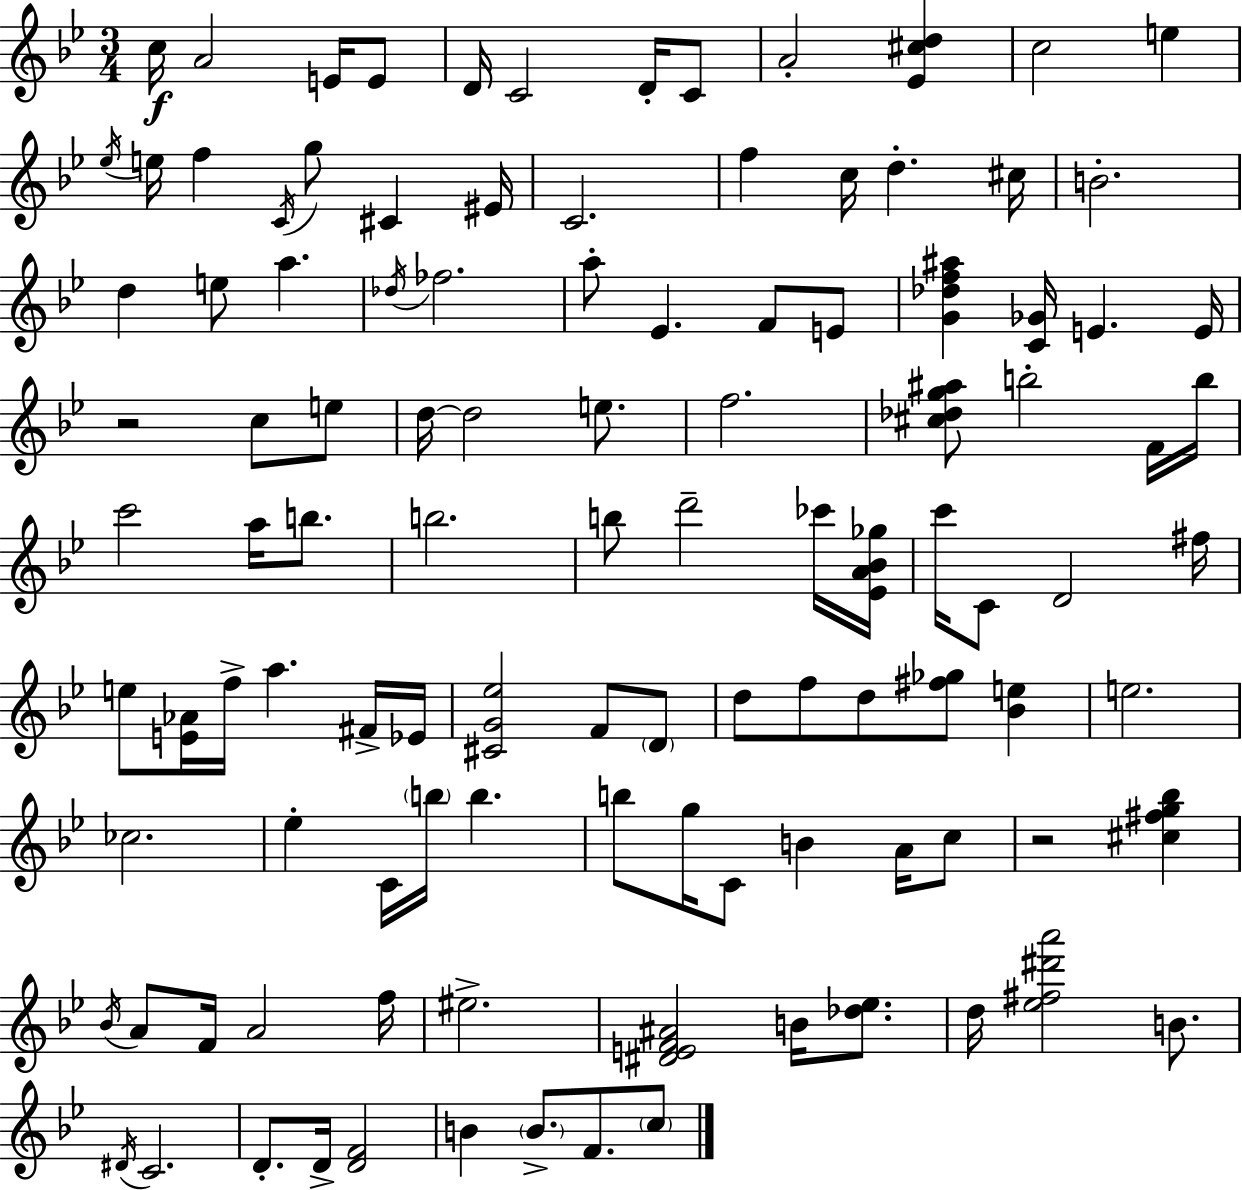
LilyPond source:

{
  \clef treble
  \numericTimeSignature
  \time 3/4
  \key g \minor
  c''16\f a'2 e'16 e'8 | d'16 c'2 d'16-. c'8 | a'2-. <ees' cis'' d''>4 | c''2 e''4 | \break \acciaccatura { ees''16 } e''16 f''4 \acciaccatura { c'16 } g''8 cis'4 eis'16 | c'2. | f''4 c''16 d''4.-. cis''16 | b'2.-. | \break d''4 e''8 a''4. | \acciaccatura { des''16 } fes''2. | a''8-. ees'4. f'8 e'8 | <g' des'' f'' ais''>4 <c' ges'>16 e'4. e'16 | \break r2 c''8 e''8 | d''16~ d''2 e''8. | f''2. | <cis'' des'' g'' ais''>8 b''2-. f'16 b''16 | \break c'''2 a''16 b''8. | b''2. | b''8 d'''2-- ces'''16 <ees' a' bes' ges''>16 | c'''16 c'8 d'2 fis''16 | \break e''8 <e' aes'>16 f''16-> a''4. fis'16-> ees'16 | <cis' g' ees''>2 f'8 \parenthesize d'8 | d''8 f''8 d''8 <fis'' ges''>8 <bes' e''>4 | e''2. | \break ces''2. | ees''4-. c'16 \parenthesize b''16 b''4. | b''8 g''16 c'8 b'4 a'16 c''8 | r2 <cis'' fis'' g'' bes''>4 | \break \acciaccatura { bes'16 } a'8 f'16 a'2 f''16 | eis''2.-> | <dis' e' f' ais'>2 b'16 <des'' ees''>8. | d''16 <ees'' fis'' dis''' a'''>2 b'8. | \break \acciaccatura { dis'16 } c'2. | d'8.-. d'16-> <d' f'>2 | b'4 \parenthesize b'8.-> f'8. \parenthesize c''8 | \bar "|."
}